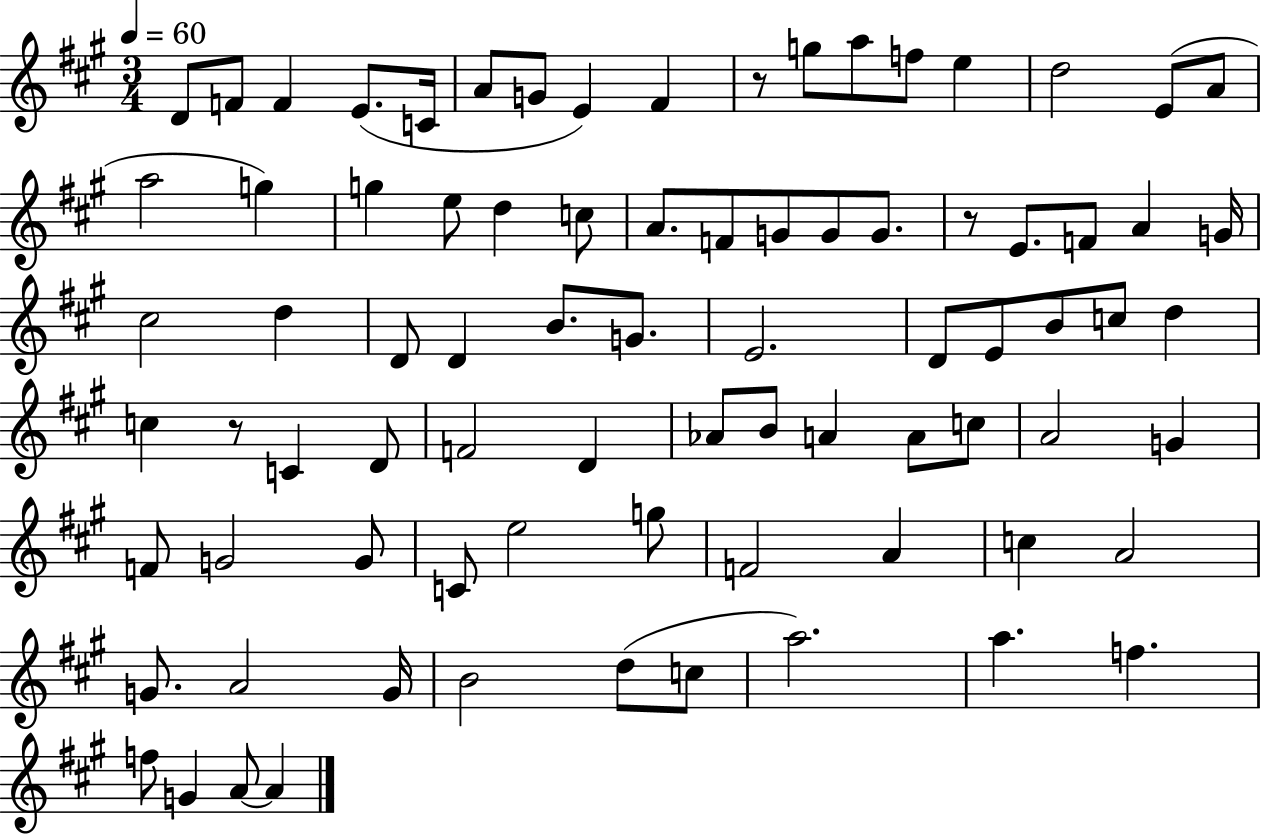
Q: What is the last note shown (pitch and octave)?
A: A4